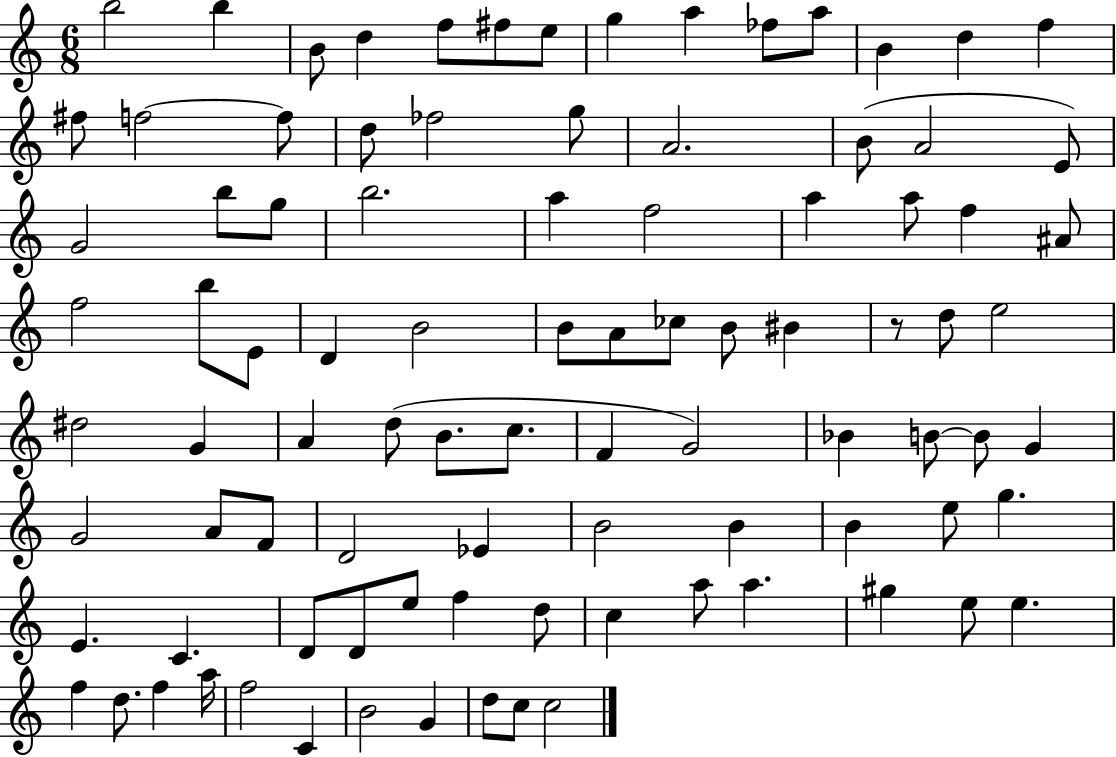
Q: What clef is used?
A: treble